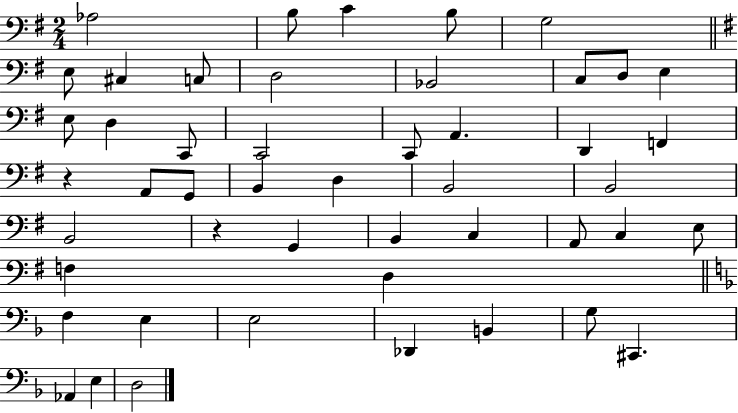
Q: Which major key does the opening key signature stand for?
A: G major